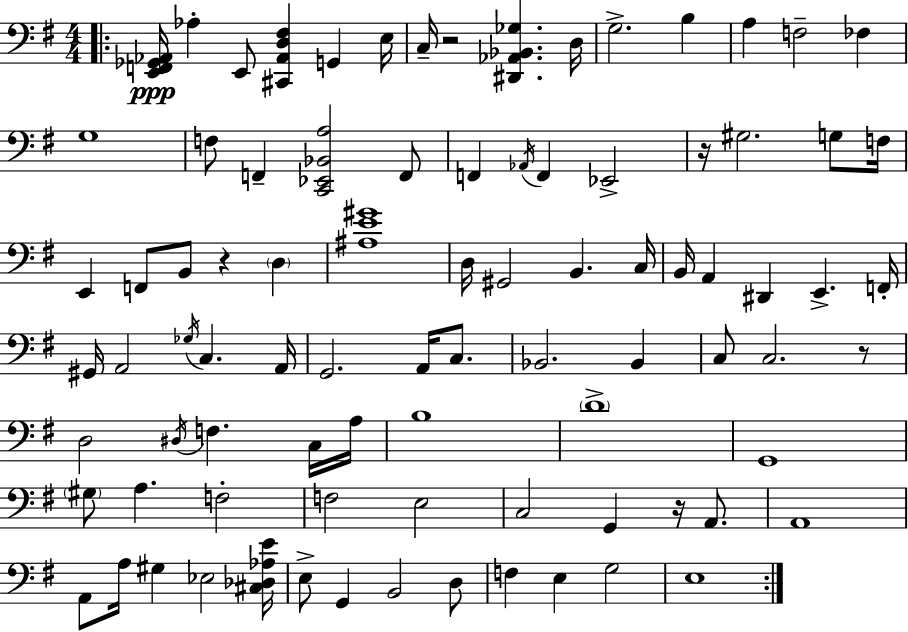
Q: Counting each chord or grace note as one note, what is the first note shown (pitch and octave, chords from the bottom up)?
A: [E2,F2,Gb2,Ab2]